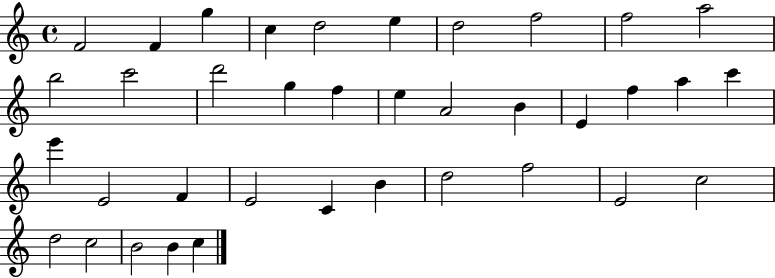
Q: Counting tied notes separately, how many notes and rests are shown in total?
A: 37